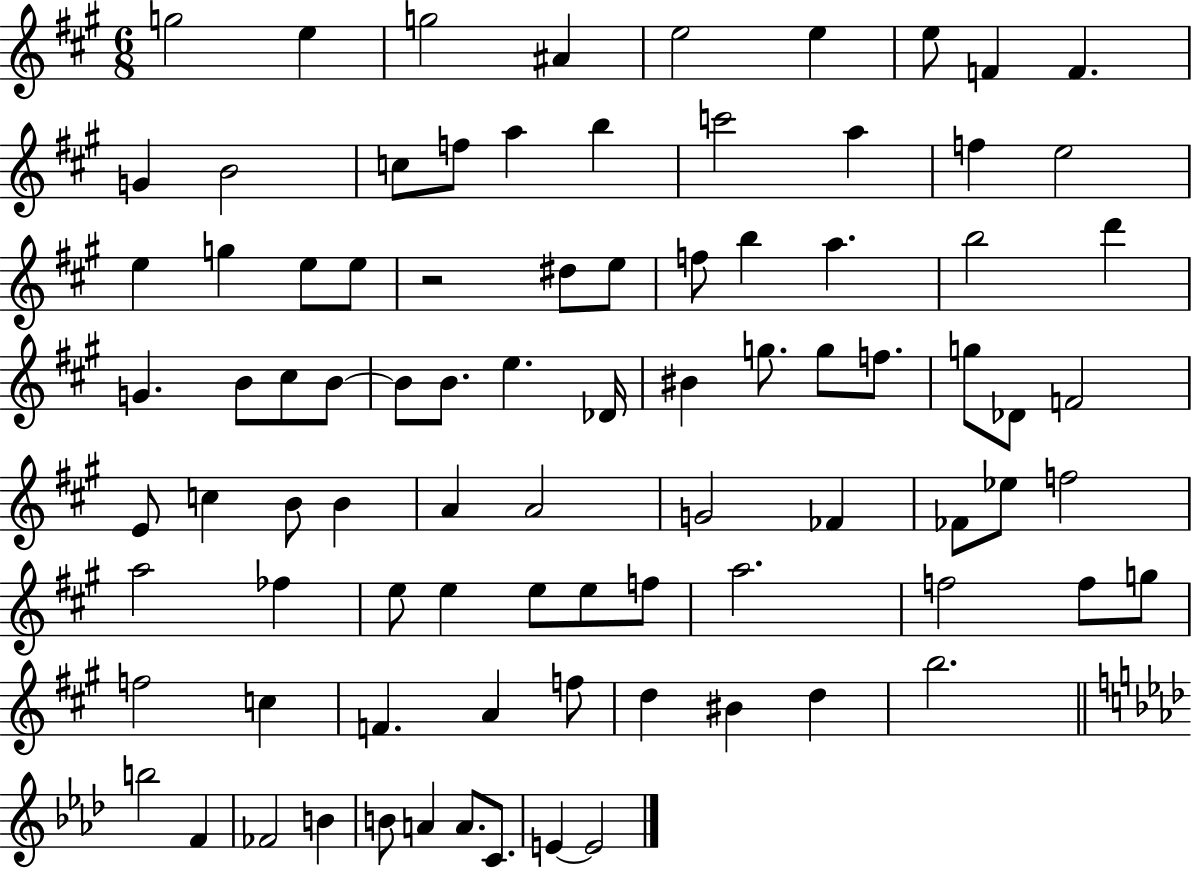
X:1
T:
M:6/8
L:1/8
K:A
=g4 e2 | =g4 ^A2 | e4 e2 | e =F2 =F3 |
=G2 B4 | =c =f a2 b2 | =c'4 a2 | =f2 e4 |
e2 =g2 e e | z4 ^d e | =f b2 a3 | b4 d'2 |
=G3 B c B- | B B3/2 e3 _D/2 | ^B2 =g3/2 =g =f3/2 | =g _D =F4 |
E =c2 B B2 | A2 A4 | =G4 _F2 | _F _e =f4 |
a4 _f2 | e e2 e e =f | a6 | =f4 =f =g |
=f4 =c2 | =F3 A2 =f | d2 ^B2 d2 | b6 ||
K:Fm
=b4 F2 | _F4 =B2 | =B =A2 =A3/2 C3/2 | =E2- =E4 |]